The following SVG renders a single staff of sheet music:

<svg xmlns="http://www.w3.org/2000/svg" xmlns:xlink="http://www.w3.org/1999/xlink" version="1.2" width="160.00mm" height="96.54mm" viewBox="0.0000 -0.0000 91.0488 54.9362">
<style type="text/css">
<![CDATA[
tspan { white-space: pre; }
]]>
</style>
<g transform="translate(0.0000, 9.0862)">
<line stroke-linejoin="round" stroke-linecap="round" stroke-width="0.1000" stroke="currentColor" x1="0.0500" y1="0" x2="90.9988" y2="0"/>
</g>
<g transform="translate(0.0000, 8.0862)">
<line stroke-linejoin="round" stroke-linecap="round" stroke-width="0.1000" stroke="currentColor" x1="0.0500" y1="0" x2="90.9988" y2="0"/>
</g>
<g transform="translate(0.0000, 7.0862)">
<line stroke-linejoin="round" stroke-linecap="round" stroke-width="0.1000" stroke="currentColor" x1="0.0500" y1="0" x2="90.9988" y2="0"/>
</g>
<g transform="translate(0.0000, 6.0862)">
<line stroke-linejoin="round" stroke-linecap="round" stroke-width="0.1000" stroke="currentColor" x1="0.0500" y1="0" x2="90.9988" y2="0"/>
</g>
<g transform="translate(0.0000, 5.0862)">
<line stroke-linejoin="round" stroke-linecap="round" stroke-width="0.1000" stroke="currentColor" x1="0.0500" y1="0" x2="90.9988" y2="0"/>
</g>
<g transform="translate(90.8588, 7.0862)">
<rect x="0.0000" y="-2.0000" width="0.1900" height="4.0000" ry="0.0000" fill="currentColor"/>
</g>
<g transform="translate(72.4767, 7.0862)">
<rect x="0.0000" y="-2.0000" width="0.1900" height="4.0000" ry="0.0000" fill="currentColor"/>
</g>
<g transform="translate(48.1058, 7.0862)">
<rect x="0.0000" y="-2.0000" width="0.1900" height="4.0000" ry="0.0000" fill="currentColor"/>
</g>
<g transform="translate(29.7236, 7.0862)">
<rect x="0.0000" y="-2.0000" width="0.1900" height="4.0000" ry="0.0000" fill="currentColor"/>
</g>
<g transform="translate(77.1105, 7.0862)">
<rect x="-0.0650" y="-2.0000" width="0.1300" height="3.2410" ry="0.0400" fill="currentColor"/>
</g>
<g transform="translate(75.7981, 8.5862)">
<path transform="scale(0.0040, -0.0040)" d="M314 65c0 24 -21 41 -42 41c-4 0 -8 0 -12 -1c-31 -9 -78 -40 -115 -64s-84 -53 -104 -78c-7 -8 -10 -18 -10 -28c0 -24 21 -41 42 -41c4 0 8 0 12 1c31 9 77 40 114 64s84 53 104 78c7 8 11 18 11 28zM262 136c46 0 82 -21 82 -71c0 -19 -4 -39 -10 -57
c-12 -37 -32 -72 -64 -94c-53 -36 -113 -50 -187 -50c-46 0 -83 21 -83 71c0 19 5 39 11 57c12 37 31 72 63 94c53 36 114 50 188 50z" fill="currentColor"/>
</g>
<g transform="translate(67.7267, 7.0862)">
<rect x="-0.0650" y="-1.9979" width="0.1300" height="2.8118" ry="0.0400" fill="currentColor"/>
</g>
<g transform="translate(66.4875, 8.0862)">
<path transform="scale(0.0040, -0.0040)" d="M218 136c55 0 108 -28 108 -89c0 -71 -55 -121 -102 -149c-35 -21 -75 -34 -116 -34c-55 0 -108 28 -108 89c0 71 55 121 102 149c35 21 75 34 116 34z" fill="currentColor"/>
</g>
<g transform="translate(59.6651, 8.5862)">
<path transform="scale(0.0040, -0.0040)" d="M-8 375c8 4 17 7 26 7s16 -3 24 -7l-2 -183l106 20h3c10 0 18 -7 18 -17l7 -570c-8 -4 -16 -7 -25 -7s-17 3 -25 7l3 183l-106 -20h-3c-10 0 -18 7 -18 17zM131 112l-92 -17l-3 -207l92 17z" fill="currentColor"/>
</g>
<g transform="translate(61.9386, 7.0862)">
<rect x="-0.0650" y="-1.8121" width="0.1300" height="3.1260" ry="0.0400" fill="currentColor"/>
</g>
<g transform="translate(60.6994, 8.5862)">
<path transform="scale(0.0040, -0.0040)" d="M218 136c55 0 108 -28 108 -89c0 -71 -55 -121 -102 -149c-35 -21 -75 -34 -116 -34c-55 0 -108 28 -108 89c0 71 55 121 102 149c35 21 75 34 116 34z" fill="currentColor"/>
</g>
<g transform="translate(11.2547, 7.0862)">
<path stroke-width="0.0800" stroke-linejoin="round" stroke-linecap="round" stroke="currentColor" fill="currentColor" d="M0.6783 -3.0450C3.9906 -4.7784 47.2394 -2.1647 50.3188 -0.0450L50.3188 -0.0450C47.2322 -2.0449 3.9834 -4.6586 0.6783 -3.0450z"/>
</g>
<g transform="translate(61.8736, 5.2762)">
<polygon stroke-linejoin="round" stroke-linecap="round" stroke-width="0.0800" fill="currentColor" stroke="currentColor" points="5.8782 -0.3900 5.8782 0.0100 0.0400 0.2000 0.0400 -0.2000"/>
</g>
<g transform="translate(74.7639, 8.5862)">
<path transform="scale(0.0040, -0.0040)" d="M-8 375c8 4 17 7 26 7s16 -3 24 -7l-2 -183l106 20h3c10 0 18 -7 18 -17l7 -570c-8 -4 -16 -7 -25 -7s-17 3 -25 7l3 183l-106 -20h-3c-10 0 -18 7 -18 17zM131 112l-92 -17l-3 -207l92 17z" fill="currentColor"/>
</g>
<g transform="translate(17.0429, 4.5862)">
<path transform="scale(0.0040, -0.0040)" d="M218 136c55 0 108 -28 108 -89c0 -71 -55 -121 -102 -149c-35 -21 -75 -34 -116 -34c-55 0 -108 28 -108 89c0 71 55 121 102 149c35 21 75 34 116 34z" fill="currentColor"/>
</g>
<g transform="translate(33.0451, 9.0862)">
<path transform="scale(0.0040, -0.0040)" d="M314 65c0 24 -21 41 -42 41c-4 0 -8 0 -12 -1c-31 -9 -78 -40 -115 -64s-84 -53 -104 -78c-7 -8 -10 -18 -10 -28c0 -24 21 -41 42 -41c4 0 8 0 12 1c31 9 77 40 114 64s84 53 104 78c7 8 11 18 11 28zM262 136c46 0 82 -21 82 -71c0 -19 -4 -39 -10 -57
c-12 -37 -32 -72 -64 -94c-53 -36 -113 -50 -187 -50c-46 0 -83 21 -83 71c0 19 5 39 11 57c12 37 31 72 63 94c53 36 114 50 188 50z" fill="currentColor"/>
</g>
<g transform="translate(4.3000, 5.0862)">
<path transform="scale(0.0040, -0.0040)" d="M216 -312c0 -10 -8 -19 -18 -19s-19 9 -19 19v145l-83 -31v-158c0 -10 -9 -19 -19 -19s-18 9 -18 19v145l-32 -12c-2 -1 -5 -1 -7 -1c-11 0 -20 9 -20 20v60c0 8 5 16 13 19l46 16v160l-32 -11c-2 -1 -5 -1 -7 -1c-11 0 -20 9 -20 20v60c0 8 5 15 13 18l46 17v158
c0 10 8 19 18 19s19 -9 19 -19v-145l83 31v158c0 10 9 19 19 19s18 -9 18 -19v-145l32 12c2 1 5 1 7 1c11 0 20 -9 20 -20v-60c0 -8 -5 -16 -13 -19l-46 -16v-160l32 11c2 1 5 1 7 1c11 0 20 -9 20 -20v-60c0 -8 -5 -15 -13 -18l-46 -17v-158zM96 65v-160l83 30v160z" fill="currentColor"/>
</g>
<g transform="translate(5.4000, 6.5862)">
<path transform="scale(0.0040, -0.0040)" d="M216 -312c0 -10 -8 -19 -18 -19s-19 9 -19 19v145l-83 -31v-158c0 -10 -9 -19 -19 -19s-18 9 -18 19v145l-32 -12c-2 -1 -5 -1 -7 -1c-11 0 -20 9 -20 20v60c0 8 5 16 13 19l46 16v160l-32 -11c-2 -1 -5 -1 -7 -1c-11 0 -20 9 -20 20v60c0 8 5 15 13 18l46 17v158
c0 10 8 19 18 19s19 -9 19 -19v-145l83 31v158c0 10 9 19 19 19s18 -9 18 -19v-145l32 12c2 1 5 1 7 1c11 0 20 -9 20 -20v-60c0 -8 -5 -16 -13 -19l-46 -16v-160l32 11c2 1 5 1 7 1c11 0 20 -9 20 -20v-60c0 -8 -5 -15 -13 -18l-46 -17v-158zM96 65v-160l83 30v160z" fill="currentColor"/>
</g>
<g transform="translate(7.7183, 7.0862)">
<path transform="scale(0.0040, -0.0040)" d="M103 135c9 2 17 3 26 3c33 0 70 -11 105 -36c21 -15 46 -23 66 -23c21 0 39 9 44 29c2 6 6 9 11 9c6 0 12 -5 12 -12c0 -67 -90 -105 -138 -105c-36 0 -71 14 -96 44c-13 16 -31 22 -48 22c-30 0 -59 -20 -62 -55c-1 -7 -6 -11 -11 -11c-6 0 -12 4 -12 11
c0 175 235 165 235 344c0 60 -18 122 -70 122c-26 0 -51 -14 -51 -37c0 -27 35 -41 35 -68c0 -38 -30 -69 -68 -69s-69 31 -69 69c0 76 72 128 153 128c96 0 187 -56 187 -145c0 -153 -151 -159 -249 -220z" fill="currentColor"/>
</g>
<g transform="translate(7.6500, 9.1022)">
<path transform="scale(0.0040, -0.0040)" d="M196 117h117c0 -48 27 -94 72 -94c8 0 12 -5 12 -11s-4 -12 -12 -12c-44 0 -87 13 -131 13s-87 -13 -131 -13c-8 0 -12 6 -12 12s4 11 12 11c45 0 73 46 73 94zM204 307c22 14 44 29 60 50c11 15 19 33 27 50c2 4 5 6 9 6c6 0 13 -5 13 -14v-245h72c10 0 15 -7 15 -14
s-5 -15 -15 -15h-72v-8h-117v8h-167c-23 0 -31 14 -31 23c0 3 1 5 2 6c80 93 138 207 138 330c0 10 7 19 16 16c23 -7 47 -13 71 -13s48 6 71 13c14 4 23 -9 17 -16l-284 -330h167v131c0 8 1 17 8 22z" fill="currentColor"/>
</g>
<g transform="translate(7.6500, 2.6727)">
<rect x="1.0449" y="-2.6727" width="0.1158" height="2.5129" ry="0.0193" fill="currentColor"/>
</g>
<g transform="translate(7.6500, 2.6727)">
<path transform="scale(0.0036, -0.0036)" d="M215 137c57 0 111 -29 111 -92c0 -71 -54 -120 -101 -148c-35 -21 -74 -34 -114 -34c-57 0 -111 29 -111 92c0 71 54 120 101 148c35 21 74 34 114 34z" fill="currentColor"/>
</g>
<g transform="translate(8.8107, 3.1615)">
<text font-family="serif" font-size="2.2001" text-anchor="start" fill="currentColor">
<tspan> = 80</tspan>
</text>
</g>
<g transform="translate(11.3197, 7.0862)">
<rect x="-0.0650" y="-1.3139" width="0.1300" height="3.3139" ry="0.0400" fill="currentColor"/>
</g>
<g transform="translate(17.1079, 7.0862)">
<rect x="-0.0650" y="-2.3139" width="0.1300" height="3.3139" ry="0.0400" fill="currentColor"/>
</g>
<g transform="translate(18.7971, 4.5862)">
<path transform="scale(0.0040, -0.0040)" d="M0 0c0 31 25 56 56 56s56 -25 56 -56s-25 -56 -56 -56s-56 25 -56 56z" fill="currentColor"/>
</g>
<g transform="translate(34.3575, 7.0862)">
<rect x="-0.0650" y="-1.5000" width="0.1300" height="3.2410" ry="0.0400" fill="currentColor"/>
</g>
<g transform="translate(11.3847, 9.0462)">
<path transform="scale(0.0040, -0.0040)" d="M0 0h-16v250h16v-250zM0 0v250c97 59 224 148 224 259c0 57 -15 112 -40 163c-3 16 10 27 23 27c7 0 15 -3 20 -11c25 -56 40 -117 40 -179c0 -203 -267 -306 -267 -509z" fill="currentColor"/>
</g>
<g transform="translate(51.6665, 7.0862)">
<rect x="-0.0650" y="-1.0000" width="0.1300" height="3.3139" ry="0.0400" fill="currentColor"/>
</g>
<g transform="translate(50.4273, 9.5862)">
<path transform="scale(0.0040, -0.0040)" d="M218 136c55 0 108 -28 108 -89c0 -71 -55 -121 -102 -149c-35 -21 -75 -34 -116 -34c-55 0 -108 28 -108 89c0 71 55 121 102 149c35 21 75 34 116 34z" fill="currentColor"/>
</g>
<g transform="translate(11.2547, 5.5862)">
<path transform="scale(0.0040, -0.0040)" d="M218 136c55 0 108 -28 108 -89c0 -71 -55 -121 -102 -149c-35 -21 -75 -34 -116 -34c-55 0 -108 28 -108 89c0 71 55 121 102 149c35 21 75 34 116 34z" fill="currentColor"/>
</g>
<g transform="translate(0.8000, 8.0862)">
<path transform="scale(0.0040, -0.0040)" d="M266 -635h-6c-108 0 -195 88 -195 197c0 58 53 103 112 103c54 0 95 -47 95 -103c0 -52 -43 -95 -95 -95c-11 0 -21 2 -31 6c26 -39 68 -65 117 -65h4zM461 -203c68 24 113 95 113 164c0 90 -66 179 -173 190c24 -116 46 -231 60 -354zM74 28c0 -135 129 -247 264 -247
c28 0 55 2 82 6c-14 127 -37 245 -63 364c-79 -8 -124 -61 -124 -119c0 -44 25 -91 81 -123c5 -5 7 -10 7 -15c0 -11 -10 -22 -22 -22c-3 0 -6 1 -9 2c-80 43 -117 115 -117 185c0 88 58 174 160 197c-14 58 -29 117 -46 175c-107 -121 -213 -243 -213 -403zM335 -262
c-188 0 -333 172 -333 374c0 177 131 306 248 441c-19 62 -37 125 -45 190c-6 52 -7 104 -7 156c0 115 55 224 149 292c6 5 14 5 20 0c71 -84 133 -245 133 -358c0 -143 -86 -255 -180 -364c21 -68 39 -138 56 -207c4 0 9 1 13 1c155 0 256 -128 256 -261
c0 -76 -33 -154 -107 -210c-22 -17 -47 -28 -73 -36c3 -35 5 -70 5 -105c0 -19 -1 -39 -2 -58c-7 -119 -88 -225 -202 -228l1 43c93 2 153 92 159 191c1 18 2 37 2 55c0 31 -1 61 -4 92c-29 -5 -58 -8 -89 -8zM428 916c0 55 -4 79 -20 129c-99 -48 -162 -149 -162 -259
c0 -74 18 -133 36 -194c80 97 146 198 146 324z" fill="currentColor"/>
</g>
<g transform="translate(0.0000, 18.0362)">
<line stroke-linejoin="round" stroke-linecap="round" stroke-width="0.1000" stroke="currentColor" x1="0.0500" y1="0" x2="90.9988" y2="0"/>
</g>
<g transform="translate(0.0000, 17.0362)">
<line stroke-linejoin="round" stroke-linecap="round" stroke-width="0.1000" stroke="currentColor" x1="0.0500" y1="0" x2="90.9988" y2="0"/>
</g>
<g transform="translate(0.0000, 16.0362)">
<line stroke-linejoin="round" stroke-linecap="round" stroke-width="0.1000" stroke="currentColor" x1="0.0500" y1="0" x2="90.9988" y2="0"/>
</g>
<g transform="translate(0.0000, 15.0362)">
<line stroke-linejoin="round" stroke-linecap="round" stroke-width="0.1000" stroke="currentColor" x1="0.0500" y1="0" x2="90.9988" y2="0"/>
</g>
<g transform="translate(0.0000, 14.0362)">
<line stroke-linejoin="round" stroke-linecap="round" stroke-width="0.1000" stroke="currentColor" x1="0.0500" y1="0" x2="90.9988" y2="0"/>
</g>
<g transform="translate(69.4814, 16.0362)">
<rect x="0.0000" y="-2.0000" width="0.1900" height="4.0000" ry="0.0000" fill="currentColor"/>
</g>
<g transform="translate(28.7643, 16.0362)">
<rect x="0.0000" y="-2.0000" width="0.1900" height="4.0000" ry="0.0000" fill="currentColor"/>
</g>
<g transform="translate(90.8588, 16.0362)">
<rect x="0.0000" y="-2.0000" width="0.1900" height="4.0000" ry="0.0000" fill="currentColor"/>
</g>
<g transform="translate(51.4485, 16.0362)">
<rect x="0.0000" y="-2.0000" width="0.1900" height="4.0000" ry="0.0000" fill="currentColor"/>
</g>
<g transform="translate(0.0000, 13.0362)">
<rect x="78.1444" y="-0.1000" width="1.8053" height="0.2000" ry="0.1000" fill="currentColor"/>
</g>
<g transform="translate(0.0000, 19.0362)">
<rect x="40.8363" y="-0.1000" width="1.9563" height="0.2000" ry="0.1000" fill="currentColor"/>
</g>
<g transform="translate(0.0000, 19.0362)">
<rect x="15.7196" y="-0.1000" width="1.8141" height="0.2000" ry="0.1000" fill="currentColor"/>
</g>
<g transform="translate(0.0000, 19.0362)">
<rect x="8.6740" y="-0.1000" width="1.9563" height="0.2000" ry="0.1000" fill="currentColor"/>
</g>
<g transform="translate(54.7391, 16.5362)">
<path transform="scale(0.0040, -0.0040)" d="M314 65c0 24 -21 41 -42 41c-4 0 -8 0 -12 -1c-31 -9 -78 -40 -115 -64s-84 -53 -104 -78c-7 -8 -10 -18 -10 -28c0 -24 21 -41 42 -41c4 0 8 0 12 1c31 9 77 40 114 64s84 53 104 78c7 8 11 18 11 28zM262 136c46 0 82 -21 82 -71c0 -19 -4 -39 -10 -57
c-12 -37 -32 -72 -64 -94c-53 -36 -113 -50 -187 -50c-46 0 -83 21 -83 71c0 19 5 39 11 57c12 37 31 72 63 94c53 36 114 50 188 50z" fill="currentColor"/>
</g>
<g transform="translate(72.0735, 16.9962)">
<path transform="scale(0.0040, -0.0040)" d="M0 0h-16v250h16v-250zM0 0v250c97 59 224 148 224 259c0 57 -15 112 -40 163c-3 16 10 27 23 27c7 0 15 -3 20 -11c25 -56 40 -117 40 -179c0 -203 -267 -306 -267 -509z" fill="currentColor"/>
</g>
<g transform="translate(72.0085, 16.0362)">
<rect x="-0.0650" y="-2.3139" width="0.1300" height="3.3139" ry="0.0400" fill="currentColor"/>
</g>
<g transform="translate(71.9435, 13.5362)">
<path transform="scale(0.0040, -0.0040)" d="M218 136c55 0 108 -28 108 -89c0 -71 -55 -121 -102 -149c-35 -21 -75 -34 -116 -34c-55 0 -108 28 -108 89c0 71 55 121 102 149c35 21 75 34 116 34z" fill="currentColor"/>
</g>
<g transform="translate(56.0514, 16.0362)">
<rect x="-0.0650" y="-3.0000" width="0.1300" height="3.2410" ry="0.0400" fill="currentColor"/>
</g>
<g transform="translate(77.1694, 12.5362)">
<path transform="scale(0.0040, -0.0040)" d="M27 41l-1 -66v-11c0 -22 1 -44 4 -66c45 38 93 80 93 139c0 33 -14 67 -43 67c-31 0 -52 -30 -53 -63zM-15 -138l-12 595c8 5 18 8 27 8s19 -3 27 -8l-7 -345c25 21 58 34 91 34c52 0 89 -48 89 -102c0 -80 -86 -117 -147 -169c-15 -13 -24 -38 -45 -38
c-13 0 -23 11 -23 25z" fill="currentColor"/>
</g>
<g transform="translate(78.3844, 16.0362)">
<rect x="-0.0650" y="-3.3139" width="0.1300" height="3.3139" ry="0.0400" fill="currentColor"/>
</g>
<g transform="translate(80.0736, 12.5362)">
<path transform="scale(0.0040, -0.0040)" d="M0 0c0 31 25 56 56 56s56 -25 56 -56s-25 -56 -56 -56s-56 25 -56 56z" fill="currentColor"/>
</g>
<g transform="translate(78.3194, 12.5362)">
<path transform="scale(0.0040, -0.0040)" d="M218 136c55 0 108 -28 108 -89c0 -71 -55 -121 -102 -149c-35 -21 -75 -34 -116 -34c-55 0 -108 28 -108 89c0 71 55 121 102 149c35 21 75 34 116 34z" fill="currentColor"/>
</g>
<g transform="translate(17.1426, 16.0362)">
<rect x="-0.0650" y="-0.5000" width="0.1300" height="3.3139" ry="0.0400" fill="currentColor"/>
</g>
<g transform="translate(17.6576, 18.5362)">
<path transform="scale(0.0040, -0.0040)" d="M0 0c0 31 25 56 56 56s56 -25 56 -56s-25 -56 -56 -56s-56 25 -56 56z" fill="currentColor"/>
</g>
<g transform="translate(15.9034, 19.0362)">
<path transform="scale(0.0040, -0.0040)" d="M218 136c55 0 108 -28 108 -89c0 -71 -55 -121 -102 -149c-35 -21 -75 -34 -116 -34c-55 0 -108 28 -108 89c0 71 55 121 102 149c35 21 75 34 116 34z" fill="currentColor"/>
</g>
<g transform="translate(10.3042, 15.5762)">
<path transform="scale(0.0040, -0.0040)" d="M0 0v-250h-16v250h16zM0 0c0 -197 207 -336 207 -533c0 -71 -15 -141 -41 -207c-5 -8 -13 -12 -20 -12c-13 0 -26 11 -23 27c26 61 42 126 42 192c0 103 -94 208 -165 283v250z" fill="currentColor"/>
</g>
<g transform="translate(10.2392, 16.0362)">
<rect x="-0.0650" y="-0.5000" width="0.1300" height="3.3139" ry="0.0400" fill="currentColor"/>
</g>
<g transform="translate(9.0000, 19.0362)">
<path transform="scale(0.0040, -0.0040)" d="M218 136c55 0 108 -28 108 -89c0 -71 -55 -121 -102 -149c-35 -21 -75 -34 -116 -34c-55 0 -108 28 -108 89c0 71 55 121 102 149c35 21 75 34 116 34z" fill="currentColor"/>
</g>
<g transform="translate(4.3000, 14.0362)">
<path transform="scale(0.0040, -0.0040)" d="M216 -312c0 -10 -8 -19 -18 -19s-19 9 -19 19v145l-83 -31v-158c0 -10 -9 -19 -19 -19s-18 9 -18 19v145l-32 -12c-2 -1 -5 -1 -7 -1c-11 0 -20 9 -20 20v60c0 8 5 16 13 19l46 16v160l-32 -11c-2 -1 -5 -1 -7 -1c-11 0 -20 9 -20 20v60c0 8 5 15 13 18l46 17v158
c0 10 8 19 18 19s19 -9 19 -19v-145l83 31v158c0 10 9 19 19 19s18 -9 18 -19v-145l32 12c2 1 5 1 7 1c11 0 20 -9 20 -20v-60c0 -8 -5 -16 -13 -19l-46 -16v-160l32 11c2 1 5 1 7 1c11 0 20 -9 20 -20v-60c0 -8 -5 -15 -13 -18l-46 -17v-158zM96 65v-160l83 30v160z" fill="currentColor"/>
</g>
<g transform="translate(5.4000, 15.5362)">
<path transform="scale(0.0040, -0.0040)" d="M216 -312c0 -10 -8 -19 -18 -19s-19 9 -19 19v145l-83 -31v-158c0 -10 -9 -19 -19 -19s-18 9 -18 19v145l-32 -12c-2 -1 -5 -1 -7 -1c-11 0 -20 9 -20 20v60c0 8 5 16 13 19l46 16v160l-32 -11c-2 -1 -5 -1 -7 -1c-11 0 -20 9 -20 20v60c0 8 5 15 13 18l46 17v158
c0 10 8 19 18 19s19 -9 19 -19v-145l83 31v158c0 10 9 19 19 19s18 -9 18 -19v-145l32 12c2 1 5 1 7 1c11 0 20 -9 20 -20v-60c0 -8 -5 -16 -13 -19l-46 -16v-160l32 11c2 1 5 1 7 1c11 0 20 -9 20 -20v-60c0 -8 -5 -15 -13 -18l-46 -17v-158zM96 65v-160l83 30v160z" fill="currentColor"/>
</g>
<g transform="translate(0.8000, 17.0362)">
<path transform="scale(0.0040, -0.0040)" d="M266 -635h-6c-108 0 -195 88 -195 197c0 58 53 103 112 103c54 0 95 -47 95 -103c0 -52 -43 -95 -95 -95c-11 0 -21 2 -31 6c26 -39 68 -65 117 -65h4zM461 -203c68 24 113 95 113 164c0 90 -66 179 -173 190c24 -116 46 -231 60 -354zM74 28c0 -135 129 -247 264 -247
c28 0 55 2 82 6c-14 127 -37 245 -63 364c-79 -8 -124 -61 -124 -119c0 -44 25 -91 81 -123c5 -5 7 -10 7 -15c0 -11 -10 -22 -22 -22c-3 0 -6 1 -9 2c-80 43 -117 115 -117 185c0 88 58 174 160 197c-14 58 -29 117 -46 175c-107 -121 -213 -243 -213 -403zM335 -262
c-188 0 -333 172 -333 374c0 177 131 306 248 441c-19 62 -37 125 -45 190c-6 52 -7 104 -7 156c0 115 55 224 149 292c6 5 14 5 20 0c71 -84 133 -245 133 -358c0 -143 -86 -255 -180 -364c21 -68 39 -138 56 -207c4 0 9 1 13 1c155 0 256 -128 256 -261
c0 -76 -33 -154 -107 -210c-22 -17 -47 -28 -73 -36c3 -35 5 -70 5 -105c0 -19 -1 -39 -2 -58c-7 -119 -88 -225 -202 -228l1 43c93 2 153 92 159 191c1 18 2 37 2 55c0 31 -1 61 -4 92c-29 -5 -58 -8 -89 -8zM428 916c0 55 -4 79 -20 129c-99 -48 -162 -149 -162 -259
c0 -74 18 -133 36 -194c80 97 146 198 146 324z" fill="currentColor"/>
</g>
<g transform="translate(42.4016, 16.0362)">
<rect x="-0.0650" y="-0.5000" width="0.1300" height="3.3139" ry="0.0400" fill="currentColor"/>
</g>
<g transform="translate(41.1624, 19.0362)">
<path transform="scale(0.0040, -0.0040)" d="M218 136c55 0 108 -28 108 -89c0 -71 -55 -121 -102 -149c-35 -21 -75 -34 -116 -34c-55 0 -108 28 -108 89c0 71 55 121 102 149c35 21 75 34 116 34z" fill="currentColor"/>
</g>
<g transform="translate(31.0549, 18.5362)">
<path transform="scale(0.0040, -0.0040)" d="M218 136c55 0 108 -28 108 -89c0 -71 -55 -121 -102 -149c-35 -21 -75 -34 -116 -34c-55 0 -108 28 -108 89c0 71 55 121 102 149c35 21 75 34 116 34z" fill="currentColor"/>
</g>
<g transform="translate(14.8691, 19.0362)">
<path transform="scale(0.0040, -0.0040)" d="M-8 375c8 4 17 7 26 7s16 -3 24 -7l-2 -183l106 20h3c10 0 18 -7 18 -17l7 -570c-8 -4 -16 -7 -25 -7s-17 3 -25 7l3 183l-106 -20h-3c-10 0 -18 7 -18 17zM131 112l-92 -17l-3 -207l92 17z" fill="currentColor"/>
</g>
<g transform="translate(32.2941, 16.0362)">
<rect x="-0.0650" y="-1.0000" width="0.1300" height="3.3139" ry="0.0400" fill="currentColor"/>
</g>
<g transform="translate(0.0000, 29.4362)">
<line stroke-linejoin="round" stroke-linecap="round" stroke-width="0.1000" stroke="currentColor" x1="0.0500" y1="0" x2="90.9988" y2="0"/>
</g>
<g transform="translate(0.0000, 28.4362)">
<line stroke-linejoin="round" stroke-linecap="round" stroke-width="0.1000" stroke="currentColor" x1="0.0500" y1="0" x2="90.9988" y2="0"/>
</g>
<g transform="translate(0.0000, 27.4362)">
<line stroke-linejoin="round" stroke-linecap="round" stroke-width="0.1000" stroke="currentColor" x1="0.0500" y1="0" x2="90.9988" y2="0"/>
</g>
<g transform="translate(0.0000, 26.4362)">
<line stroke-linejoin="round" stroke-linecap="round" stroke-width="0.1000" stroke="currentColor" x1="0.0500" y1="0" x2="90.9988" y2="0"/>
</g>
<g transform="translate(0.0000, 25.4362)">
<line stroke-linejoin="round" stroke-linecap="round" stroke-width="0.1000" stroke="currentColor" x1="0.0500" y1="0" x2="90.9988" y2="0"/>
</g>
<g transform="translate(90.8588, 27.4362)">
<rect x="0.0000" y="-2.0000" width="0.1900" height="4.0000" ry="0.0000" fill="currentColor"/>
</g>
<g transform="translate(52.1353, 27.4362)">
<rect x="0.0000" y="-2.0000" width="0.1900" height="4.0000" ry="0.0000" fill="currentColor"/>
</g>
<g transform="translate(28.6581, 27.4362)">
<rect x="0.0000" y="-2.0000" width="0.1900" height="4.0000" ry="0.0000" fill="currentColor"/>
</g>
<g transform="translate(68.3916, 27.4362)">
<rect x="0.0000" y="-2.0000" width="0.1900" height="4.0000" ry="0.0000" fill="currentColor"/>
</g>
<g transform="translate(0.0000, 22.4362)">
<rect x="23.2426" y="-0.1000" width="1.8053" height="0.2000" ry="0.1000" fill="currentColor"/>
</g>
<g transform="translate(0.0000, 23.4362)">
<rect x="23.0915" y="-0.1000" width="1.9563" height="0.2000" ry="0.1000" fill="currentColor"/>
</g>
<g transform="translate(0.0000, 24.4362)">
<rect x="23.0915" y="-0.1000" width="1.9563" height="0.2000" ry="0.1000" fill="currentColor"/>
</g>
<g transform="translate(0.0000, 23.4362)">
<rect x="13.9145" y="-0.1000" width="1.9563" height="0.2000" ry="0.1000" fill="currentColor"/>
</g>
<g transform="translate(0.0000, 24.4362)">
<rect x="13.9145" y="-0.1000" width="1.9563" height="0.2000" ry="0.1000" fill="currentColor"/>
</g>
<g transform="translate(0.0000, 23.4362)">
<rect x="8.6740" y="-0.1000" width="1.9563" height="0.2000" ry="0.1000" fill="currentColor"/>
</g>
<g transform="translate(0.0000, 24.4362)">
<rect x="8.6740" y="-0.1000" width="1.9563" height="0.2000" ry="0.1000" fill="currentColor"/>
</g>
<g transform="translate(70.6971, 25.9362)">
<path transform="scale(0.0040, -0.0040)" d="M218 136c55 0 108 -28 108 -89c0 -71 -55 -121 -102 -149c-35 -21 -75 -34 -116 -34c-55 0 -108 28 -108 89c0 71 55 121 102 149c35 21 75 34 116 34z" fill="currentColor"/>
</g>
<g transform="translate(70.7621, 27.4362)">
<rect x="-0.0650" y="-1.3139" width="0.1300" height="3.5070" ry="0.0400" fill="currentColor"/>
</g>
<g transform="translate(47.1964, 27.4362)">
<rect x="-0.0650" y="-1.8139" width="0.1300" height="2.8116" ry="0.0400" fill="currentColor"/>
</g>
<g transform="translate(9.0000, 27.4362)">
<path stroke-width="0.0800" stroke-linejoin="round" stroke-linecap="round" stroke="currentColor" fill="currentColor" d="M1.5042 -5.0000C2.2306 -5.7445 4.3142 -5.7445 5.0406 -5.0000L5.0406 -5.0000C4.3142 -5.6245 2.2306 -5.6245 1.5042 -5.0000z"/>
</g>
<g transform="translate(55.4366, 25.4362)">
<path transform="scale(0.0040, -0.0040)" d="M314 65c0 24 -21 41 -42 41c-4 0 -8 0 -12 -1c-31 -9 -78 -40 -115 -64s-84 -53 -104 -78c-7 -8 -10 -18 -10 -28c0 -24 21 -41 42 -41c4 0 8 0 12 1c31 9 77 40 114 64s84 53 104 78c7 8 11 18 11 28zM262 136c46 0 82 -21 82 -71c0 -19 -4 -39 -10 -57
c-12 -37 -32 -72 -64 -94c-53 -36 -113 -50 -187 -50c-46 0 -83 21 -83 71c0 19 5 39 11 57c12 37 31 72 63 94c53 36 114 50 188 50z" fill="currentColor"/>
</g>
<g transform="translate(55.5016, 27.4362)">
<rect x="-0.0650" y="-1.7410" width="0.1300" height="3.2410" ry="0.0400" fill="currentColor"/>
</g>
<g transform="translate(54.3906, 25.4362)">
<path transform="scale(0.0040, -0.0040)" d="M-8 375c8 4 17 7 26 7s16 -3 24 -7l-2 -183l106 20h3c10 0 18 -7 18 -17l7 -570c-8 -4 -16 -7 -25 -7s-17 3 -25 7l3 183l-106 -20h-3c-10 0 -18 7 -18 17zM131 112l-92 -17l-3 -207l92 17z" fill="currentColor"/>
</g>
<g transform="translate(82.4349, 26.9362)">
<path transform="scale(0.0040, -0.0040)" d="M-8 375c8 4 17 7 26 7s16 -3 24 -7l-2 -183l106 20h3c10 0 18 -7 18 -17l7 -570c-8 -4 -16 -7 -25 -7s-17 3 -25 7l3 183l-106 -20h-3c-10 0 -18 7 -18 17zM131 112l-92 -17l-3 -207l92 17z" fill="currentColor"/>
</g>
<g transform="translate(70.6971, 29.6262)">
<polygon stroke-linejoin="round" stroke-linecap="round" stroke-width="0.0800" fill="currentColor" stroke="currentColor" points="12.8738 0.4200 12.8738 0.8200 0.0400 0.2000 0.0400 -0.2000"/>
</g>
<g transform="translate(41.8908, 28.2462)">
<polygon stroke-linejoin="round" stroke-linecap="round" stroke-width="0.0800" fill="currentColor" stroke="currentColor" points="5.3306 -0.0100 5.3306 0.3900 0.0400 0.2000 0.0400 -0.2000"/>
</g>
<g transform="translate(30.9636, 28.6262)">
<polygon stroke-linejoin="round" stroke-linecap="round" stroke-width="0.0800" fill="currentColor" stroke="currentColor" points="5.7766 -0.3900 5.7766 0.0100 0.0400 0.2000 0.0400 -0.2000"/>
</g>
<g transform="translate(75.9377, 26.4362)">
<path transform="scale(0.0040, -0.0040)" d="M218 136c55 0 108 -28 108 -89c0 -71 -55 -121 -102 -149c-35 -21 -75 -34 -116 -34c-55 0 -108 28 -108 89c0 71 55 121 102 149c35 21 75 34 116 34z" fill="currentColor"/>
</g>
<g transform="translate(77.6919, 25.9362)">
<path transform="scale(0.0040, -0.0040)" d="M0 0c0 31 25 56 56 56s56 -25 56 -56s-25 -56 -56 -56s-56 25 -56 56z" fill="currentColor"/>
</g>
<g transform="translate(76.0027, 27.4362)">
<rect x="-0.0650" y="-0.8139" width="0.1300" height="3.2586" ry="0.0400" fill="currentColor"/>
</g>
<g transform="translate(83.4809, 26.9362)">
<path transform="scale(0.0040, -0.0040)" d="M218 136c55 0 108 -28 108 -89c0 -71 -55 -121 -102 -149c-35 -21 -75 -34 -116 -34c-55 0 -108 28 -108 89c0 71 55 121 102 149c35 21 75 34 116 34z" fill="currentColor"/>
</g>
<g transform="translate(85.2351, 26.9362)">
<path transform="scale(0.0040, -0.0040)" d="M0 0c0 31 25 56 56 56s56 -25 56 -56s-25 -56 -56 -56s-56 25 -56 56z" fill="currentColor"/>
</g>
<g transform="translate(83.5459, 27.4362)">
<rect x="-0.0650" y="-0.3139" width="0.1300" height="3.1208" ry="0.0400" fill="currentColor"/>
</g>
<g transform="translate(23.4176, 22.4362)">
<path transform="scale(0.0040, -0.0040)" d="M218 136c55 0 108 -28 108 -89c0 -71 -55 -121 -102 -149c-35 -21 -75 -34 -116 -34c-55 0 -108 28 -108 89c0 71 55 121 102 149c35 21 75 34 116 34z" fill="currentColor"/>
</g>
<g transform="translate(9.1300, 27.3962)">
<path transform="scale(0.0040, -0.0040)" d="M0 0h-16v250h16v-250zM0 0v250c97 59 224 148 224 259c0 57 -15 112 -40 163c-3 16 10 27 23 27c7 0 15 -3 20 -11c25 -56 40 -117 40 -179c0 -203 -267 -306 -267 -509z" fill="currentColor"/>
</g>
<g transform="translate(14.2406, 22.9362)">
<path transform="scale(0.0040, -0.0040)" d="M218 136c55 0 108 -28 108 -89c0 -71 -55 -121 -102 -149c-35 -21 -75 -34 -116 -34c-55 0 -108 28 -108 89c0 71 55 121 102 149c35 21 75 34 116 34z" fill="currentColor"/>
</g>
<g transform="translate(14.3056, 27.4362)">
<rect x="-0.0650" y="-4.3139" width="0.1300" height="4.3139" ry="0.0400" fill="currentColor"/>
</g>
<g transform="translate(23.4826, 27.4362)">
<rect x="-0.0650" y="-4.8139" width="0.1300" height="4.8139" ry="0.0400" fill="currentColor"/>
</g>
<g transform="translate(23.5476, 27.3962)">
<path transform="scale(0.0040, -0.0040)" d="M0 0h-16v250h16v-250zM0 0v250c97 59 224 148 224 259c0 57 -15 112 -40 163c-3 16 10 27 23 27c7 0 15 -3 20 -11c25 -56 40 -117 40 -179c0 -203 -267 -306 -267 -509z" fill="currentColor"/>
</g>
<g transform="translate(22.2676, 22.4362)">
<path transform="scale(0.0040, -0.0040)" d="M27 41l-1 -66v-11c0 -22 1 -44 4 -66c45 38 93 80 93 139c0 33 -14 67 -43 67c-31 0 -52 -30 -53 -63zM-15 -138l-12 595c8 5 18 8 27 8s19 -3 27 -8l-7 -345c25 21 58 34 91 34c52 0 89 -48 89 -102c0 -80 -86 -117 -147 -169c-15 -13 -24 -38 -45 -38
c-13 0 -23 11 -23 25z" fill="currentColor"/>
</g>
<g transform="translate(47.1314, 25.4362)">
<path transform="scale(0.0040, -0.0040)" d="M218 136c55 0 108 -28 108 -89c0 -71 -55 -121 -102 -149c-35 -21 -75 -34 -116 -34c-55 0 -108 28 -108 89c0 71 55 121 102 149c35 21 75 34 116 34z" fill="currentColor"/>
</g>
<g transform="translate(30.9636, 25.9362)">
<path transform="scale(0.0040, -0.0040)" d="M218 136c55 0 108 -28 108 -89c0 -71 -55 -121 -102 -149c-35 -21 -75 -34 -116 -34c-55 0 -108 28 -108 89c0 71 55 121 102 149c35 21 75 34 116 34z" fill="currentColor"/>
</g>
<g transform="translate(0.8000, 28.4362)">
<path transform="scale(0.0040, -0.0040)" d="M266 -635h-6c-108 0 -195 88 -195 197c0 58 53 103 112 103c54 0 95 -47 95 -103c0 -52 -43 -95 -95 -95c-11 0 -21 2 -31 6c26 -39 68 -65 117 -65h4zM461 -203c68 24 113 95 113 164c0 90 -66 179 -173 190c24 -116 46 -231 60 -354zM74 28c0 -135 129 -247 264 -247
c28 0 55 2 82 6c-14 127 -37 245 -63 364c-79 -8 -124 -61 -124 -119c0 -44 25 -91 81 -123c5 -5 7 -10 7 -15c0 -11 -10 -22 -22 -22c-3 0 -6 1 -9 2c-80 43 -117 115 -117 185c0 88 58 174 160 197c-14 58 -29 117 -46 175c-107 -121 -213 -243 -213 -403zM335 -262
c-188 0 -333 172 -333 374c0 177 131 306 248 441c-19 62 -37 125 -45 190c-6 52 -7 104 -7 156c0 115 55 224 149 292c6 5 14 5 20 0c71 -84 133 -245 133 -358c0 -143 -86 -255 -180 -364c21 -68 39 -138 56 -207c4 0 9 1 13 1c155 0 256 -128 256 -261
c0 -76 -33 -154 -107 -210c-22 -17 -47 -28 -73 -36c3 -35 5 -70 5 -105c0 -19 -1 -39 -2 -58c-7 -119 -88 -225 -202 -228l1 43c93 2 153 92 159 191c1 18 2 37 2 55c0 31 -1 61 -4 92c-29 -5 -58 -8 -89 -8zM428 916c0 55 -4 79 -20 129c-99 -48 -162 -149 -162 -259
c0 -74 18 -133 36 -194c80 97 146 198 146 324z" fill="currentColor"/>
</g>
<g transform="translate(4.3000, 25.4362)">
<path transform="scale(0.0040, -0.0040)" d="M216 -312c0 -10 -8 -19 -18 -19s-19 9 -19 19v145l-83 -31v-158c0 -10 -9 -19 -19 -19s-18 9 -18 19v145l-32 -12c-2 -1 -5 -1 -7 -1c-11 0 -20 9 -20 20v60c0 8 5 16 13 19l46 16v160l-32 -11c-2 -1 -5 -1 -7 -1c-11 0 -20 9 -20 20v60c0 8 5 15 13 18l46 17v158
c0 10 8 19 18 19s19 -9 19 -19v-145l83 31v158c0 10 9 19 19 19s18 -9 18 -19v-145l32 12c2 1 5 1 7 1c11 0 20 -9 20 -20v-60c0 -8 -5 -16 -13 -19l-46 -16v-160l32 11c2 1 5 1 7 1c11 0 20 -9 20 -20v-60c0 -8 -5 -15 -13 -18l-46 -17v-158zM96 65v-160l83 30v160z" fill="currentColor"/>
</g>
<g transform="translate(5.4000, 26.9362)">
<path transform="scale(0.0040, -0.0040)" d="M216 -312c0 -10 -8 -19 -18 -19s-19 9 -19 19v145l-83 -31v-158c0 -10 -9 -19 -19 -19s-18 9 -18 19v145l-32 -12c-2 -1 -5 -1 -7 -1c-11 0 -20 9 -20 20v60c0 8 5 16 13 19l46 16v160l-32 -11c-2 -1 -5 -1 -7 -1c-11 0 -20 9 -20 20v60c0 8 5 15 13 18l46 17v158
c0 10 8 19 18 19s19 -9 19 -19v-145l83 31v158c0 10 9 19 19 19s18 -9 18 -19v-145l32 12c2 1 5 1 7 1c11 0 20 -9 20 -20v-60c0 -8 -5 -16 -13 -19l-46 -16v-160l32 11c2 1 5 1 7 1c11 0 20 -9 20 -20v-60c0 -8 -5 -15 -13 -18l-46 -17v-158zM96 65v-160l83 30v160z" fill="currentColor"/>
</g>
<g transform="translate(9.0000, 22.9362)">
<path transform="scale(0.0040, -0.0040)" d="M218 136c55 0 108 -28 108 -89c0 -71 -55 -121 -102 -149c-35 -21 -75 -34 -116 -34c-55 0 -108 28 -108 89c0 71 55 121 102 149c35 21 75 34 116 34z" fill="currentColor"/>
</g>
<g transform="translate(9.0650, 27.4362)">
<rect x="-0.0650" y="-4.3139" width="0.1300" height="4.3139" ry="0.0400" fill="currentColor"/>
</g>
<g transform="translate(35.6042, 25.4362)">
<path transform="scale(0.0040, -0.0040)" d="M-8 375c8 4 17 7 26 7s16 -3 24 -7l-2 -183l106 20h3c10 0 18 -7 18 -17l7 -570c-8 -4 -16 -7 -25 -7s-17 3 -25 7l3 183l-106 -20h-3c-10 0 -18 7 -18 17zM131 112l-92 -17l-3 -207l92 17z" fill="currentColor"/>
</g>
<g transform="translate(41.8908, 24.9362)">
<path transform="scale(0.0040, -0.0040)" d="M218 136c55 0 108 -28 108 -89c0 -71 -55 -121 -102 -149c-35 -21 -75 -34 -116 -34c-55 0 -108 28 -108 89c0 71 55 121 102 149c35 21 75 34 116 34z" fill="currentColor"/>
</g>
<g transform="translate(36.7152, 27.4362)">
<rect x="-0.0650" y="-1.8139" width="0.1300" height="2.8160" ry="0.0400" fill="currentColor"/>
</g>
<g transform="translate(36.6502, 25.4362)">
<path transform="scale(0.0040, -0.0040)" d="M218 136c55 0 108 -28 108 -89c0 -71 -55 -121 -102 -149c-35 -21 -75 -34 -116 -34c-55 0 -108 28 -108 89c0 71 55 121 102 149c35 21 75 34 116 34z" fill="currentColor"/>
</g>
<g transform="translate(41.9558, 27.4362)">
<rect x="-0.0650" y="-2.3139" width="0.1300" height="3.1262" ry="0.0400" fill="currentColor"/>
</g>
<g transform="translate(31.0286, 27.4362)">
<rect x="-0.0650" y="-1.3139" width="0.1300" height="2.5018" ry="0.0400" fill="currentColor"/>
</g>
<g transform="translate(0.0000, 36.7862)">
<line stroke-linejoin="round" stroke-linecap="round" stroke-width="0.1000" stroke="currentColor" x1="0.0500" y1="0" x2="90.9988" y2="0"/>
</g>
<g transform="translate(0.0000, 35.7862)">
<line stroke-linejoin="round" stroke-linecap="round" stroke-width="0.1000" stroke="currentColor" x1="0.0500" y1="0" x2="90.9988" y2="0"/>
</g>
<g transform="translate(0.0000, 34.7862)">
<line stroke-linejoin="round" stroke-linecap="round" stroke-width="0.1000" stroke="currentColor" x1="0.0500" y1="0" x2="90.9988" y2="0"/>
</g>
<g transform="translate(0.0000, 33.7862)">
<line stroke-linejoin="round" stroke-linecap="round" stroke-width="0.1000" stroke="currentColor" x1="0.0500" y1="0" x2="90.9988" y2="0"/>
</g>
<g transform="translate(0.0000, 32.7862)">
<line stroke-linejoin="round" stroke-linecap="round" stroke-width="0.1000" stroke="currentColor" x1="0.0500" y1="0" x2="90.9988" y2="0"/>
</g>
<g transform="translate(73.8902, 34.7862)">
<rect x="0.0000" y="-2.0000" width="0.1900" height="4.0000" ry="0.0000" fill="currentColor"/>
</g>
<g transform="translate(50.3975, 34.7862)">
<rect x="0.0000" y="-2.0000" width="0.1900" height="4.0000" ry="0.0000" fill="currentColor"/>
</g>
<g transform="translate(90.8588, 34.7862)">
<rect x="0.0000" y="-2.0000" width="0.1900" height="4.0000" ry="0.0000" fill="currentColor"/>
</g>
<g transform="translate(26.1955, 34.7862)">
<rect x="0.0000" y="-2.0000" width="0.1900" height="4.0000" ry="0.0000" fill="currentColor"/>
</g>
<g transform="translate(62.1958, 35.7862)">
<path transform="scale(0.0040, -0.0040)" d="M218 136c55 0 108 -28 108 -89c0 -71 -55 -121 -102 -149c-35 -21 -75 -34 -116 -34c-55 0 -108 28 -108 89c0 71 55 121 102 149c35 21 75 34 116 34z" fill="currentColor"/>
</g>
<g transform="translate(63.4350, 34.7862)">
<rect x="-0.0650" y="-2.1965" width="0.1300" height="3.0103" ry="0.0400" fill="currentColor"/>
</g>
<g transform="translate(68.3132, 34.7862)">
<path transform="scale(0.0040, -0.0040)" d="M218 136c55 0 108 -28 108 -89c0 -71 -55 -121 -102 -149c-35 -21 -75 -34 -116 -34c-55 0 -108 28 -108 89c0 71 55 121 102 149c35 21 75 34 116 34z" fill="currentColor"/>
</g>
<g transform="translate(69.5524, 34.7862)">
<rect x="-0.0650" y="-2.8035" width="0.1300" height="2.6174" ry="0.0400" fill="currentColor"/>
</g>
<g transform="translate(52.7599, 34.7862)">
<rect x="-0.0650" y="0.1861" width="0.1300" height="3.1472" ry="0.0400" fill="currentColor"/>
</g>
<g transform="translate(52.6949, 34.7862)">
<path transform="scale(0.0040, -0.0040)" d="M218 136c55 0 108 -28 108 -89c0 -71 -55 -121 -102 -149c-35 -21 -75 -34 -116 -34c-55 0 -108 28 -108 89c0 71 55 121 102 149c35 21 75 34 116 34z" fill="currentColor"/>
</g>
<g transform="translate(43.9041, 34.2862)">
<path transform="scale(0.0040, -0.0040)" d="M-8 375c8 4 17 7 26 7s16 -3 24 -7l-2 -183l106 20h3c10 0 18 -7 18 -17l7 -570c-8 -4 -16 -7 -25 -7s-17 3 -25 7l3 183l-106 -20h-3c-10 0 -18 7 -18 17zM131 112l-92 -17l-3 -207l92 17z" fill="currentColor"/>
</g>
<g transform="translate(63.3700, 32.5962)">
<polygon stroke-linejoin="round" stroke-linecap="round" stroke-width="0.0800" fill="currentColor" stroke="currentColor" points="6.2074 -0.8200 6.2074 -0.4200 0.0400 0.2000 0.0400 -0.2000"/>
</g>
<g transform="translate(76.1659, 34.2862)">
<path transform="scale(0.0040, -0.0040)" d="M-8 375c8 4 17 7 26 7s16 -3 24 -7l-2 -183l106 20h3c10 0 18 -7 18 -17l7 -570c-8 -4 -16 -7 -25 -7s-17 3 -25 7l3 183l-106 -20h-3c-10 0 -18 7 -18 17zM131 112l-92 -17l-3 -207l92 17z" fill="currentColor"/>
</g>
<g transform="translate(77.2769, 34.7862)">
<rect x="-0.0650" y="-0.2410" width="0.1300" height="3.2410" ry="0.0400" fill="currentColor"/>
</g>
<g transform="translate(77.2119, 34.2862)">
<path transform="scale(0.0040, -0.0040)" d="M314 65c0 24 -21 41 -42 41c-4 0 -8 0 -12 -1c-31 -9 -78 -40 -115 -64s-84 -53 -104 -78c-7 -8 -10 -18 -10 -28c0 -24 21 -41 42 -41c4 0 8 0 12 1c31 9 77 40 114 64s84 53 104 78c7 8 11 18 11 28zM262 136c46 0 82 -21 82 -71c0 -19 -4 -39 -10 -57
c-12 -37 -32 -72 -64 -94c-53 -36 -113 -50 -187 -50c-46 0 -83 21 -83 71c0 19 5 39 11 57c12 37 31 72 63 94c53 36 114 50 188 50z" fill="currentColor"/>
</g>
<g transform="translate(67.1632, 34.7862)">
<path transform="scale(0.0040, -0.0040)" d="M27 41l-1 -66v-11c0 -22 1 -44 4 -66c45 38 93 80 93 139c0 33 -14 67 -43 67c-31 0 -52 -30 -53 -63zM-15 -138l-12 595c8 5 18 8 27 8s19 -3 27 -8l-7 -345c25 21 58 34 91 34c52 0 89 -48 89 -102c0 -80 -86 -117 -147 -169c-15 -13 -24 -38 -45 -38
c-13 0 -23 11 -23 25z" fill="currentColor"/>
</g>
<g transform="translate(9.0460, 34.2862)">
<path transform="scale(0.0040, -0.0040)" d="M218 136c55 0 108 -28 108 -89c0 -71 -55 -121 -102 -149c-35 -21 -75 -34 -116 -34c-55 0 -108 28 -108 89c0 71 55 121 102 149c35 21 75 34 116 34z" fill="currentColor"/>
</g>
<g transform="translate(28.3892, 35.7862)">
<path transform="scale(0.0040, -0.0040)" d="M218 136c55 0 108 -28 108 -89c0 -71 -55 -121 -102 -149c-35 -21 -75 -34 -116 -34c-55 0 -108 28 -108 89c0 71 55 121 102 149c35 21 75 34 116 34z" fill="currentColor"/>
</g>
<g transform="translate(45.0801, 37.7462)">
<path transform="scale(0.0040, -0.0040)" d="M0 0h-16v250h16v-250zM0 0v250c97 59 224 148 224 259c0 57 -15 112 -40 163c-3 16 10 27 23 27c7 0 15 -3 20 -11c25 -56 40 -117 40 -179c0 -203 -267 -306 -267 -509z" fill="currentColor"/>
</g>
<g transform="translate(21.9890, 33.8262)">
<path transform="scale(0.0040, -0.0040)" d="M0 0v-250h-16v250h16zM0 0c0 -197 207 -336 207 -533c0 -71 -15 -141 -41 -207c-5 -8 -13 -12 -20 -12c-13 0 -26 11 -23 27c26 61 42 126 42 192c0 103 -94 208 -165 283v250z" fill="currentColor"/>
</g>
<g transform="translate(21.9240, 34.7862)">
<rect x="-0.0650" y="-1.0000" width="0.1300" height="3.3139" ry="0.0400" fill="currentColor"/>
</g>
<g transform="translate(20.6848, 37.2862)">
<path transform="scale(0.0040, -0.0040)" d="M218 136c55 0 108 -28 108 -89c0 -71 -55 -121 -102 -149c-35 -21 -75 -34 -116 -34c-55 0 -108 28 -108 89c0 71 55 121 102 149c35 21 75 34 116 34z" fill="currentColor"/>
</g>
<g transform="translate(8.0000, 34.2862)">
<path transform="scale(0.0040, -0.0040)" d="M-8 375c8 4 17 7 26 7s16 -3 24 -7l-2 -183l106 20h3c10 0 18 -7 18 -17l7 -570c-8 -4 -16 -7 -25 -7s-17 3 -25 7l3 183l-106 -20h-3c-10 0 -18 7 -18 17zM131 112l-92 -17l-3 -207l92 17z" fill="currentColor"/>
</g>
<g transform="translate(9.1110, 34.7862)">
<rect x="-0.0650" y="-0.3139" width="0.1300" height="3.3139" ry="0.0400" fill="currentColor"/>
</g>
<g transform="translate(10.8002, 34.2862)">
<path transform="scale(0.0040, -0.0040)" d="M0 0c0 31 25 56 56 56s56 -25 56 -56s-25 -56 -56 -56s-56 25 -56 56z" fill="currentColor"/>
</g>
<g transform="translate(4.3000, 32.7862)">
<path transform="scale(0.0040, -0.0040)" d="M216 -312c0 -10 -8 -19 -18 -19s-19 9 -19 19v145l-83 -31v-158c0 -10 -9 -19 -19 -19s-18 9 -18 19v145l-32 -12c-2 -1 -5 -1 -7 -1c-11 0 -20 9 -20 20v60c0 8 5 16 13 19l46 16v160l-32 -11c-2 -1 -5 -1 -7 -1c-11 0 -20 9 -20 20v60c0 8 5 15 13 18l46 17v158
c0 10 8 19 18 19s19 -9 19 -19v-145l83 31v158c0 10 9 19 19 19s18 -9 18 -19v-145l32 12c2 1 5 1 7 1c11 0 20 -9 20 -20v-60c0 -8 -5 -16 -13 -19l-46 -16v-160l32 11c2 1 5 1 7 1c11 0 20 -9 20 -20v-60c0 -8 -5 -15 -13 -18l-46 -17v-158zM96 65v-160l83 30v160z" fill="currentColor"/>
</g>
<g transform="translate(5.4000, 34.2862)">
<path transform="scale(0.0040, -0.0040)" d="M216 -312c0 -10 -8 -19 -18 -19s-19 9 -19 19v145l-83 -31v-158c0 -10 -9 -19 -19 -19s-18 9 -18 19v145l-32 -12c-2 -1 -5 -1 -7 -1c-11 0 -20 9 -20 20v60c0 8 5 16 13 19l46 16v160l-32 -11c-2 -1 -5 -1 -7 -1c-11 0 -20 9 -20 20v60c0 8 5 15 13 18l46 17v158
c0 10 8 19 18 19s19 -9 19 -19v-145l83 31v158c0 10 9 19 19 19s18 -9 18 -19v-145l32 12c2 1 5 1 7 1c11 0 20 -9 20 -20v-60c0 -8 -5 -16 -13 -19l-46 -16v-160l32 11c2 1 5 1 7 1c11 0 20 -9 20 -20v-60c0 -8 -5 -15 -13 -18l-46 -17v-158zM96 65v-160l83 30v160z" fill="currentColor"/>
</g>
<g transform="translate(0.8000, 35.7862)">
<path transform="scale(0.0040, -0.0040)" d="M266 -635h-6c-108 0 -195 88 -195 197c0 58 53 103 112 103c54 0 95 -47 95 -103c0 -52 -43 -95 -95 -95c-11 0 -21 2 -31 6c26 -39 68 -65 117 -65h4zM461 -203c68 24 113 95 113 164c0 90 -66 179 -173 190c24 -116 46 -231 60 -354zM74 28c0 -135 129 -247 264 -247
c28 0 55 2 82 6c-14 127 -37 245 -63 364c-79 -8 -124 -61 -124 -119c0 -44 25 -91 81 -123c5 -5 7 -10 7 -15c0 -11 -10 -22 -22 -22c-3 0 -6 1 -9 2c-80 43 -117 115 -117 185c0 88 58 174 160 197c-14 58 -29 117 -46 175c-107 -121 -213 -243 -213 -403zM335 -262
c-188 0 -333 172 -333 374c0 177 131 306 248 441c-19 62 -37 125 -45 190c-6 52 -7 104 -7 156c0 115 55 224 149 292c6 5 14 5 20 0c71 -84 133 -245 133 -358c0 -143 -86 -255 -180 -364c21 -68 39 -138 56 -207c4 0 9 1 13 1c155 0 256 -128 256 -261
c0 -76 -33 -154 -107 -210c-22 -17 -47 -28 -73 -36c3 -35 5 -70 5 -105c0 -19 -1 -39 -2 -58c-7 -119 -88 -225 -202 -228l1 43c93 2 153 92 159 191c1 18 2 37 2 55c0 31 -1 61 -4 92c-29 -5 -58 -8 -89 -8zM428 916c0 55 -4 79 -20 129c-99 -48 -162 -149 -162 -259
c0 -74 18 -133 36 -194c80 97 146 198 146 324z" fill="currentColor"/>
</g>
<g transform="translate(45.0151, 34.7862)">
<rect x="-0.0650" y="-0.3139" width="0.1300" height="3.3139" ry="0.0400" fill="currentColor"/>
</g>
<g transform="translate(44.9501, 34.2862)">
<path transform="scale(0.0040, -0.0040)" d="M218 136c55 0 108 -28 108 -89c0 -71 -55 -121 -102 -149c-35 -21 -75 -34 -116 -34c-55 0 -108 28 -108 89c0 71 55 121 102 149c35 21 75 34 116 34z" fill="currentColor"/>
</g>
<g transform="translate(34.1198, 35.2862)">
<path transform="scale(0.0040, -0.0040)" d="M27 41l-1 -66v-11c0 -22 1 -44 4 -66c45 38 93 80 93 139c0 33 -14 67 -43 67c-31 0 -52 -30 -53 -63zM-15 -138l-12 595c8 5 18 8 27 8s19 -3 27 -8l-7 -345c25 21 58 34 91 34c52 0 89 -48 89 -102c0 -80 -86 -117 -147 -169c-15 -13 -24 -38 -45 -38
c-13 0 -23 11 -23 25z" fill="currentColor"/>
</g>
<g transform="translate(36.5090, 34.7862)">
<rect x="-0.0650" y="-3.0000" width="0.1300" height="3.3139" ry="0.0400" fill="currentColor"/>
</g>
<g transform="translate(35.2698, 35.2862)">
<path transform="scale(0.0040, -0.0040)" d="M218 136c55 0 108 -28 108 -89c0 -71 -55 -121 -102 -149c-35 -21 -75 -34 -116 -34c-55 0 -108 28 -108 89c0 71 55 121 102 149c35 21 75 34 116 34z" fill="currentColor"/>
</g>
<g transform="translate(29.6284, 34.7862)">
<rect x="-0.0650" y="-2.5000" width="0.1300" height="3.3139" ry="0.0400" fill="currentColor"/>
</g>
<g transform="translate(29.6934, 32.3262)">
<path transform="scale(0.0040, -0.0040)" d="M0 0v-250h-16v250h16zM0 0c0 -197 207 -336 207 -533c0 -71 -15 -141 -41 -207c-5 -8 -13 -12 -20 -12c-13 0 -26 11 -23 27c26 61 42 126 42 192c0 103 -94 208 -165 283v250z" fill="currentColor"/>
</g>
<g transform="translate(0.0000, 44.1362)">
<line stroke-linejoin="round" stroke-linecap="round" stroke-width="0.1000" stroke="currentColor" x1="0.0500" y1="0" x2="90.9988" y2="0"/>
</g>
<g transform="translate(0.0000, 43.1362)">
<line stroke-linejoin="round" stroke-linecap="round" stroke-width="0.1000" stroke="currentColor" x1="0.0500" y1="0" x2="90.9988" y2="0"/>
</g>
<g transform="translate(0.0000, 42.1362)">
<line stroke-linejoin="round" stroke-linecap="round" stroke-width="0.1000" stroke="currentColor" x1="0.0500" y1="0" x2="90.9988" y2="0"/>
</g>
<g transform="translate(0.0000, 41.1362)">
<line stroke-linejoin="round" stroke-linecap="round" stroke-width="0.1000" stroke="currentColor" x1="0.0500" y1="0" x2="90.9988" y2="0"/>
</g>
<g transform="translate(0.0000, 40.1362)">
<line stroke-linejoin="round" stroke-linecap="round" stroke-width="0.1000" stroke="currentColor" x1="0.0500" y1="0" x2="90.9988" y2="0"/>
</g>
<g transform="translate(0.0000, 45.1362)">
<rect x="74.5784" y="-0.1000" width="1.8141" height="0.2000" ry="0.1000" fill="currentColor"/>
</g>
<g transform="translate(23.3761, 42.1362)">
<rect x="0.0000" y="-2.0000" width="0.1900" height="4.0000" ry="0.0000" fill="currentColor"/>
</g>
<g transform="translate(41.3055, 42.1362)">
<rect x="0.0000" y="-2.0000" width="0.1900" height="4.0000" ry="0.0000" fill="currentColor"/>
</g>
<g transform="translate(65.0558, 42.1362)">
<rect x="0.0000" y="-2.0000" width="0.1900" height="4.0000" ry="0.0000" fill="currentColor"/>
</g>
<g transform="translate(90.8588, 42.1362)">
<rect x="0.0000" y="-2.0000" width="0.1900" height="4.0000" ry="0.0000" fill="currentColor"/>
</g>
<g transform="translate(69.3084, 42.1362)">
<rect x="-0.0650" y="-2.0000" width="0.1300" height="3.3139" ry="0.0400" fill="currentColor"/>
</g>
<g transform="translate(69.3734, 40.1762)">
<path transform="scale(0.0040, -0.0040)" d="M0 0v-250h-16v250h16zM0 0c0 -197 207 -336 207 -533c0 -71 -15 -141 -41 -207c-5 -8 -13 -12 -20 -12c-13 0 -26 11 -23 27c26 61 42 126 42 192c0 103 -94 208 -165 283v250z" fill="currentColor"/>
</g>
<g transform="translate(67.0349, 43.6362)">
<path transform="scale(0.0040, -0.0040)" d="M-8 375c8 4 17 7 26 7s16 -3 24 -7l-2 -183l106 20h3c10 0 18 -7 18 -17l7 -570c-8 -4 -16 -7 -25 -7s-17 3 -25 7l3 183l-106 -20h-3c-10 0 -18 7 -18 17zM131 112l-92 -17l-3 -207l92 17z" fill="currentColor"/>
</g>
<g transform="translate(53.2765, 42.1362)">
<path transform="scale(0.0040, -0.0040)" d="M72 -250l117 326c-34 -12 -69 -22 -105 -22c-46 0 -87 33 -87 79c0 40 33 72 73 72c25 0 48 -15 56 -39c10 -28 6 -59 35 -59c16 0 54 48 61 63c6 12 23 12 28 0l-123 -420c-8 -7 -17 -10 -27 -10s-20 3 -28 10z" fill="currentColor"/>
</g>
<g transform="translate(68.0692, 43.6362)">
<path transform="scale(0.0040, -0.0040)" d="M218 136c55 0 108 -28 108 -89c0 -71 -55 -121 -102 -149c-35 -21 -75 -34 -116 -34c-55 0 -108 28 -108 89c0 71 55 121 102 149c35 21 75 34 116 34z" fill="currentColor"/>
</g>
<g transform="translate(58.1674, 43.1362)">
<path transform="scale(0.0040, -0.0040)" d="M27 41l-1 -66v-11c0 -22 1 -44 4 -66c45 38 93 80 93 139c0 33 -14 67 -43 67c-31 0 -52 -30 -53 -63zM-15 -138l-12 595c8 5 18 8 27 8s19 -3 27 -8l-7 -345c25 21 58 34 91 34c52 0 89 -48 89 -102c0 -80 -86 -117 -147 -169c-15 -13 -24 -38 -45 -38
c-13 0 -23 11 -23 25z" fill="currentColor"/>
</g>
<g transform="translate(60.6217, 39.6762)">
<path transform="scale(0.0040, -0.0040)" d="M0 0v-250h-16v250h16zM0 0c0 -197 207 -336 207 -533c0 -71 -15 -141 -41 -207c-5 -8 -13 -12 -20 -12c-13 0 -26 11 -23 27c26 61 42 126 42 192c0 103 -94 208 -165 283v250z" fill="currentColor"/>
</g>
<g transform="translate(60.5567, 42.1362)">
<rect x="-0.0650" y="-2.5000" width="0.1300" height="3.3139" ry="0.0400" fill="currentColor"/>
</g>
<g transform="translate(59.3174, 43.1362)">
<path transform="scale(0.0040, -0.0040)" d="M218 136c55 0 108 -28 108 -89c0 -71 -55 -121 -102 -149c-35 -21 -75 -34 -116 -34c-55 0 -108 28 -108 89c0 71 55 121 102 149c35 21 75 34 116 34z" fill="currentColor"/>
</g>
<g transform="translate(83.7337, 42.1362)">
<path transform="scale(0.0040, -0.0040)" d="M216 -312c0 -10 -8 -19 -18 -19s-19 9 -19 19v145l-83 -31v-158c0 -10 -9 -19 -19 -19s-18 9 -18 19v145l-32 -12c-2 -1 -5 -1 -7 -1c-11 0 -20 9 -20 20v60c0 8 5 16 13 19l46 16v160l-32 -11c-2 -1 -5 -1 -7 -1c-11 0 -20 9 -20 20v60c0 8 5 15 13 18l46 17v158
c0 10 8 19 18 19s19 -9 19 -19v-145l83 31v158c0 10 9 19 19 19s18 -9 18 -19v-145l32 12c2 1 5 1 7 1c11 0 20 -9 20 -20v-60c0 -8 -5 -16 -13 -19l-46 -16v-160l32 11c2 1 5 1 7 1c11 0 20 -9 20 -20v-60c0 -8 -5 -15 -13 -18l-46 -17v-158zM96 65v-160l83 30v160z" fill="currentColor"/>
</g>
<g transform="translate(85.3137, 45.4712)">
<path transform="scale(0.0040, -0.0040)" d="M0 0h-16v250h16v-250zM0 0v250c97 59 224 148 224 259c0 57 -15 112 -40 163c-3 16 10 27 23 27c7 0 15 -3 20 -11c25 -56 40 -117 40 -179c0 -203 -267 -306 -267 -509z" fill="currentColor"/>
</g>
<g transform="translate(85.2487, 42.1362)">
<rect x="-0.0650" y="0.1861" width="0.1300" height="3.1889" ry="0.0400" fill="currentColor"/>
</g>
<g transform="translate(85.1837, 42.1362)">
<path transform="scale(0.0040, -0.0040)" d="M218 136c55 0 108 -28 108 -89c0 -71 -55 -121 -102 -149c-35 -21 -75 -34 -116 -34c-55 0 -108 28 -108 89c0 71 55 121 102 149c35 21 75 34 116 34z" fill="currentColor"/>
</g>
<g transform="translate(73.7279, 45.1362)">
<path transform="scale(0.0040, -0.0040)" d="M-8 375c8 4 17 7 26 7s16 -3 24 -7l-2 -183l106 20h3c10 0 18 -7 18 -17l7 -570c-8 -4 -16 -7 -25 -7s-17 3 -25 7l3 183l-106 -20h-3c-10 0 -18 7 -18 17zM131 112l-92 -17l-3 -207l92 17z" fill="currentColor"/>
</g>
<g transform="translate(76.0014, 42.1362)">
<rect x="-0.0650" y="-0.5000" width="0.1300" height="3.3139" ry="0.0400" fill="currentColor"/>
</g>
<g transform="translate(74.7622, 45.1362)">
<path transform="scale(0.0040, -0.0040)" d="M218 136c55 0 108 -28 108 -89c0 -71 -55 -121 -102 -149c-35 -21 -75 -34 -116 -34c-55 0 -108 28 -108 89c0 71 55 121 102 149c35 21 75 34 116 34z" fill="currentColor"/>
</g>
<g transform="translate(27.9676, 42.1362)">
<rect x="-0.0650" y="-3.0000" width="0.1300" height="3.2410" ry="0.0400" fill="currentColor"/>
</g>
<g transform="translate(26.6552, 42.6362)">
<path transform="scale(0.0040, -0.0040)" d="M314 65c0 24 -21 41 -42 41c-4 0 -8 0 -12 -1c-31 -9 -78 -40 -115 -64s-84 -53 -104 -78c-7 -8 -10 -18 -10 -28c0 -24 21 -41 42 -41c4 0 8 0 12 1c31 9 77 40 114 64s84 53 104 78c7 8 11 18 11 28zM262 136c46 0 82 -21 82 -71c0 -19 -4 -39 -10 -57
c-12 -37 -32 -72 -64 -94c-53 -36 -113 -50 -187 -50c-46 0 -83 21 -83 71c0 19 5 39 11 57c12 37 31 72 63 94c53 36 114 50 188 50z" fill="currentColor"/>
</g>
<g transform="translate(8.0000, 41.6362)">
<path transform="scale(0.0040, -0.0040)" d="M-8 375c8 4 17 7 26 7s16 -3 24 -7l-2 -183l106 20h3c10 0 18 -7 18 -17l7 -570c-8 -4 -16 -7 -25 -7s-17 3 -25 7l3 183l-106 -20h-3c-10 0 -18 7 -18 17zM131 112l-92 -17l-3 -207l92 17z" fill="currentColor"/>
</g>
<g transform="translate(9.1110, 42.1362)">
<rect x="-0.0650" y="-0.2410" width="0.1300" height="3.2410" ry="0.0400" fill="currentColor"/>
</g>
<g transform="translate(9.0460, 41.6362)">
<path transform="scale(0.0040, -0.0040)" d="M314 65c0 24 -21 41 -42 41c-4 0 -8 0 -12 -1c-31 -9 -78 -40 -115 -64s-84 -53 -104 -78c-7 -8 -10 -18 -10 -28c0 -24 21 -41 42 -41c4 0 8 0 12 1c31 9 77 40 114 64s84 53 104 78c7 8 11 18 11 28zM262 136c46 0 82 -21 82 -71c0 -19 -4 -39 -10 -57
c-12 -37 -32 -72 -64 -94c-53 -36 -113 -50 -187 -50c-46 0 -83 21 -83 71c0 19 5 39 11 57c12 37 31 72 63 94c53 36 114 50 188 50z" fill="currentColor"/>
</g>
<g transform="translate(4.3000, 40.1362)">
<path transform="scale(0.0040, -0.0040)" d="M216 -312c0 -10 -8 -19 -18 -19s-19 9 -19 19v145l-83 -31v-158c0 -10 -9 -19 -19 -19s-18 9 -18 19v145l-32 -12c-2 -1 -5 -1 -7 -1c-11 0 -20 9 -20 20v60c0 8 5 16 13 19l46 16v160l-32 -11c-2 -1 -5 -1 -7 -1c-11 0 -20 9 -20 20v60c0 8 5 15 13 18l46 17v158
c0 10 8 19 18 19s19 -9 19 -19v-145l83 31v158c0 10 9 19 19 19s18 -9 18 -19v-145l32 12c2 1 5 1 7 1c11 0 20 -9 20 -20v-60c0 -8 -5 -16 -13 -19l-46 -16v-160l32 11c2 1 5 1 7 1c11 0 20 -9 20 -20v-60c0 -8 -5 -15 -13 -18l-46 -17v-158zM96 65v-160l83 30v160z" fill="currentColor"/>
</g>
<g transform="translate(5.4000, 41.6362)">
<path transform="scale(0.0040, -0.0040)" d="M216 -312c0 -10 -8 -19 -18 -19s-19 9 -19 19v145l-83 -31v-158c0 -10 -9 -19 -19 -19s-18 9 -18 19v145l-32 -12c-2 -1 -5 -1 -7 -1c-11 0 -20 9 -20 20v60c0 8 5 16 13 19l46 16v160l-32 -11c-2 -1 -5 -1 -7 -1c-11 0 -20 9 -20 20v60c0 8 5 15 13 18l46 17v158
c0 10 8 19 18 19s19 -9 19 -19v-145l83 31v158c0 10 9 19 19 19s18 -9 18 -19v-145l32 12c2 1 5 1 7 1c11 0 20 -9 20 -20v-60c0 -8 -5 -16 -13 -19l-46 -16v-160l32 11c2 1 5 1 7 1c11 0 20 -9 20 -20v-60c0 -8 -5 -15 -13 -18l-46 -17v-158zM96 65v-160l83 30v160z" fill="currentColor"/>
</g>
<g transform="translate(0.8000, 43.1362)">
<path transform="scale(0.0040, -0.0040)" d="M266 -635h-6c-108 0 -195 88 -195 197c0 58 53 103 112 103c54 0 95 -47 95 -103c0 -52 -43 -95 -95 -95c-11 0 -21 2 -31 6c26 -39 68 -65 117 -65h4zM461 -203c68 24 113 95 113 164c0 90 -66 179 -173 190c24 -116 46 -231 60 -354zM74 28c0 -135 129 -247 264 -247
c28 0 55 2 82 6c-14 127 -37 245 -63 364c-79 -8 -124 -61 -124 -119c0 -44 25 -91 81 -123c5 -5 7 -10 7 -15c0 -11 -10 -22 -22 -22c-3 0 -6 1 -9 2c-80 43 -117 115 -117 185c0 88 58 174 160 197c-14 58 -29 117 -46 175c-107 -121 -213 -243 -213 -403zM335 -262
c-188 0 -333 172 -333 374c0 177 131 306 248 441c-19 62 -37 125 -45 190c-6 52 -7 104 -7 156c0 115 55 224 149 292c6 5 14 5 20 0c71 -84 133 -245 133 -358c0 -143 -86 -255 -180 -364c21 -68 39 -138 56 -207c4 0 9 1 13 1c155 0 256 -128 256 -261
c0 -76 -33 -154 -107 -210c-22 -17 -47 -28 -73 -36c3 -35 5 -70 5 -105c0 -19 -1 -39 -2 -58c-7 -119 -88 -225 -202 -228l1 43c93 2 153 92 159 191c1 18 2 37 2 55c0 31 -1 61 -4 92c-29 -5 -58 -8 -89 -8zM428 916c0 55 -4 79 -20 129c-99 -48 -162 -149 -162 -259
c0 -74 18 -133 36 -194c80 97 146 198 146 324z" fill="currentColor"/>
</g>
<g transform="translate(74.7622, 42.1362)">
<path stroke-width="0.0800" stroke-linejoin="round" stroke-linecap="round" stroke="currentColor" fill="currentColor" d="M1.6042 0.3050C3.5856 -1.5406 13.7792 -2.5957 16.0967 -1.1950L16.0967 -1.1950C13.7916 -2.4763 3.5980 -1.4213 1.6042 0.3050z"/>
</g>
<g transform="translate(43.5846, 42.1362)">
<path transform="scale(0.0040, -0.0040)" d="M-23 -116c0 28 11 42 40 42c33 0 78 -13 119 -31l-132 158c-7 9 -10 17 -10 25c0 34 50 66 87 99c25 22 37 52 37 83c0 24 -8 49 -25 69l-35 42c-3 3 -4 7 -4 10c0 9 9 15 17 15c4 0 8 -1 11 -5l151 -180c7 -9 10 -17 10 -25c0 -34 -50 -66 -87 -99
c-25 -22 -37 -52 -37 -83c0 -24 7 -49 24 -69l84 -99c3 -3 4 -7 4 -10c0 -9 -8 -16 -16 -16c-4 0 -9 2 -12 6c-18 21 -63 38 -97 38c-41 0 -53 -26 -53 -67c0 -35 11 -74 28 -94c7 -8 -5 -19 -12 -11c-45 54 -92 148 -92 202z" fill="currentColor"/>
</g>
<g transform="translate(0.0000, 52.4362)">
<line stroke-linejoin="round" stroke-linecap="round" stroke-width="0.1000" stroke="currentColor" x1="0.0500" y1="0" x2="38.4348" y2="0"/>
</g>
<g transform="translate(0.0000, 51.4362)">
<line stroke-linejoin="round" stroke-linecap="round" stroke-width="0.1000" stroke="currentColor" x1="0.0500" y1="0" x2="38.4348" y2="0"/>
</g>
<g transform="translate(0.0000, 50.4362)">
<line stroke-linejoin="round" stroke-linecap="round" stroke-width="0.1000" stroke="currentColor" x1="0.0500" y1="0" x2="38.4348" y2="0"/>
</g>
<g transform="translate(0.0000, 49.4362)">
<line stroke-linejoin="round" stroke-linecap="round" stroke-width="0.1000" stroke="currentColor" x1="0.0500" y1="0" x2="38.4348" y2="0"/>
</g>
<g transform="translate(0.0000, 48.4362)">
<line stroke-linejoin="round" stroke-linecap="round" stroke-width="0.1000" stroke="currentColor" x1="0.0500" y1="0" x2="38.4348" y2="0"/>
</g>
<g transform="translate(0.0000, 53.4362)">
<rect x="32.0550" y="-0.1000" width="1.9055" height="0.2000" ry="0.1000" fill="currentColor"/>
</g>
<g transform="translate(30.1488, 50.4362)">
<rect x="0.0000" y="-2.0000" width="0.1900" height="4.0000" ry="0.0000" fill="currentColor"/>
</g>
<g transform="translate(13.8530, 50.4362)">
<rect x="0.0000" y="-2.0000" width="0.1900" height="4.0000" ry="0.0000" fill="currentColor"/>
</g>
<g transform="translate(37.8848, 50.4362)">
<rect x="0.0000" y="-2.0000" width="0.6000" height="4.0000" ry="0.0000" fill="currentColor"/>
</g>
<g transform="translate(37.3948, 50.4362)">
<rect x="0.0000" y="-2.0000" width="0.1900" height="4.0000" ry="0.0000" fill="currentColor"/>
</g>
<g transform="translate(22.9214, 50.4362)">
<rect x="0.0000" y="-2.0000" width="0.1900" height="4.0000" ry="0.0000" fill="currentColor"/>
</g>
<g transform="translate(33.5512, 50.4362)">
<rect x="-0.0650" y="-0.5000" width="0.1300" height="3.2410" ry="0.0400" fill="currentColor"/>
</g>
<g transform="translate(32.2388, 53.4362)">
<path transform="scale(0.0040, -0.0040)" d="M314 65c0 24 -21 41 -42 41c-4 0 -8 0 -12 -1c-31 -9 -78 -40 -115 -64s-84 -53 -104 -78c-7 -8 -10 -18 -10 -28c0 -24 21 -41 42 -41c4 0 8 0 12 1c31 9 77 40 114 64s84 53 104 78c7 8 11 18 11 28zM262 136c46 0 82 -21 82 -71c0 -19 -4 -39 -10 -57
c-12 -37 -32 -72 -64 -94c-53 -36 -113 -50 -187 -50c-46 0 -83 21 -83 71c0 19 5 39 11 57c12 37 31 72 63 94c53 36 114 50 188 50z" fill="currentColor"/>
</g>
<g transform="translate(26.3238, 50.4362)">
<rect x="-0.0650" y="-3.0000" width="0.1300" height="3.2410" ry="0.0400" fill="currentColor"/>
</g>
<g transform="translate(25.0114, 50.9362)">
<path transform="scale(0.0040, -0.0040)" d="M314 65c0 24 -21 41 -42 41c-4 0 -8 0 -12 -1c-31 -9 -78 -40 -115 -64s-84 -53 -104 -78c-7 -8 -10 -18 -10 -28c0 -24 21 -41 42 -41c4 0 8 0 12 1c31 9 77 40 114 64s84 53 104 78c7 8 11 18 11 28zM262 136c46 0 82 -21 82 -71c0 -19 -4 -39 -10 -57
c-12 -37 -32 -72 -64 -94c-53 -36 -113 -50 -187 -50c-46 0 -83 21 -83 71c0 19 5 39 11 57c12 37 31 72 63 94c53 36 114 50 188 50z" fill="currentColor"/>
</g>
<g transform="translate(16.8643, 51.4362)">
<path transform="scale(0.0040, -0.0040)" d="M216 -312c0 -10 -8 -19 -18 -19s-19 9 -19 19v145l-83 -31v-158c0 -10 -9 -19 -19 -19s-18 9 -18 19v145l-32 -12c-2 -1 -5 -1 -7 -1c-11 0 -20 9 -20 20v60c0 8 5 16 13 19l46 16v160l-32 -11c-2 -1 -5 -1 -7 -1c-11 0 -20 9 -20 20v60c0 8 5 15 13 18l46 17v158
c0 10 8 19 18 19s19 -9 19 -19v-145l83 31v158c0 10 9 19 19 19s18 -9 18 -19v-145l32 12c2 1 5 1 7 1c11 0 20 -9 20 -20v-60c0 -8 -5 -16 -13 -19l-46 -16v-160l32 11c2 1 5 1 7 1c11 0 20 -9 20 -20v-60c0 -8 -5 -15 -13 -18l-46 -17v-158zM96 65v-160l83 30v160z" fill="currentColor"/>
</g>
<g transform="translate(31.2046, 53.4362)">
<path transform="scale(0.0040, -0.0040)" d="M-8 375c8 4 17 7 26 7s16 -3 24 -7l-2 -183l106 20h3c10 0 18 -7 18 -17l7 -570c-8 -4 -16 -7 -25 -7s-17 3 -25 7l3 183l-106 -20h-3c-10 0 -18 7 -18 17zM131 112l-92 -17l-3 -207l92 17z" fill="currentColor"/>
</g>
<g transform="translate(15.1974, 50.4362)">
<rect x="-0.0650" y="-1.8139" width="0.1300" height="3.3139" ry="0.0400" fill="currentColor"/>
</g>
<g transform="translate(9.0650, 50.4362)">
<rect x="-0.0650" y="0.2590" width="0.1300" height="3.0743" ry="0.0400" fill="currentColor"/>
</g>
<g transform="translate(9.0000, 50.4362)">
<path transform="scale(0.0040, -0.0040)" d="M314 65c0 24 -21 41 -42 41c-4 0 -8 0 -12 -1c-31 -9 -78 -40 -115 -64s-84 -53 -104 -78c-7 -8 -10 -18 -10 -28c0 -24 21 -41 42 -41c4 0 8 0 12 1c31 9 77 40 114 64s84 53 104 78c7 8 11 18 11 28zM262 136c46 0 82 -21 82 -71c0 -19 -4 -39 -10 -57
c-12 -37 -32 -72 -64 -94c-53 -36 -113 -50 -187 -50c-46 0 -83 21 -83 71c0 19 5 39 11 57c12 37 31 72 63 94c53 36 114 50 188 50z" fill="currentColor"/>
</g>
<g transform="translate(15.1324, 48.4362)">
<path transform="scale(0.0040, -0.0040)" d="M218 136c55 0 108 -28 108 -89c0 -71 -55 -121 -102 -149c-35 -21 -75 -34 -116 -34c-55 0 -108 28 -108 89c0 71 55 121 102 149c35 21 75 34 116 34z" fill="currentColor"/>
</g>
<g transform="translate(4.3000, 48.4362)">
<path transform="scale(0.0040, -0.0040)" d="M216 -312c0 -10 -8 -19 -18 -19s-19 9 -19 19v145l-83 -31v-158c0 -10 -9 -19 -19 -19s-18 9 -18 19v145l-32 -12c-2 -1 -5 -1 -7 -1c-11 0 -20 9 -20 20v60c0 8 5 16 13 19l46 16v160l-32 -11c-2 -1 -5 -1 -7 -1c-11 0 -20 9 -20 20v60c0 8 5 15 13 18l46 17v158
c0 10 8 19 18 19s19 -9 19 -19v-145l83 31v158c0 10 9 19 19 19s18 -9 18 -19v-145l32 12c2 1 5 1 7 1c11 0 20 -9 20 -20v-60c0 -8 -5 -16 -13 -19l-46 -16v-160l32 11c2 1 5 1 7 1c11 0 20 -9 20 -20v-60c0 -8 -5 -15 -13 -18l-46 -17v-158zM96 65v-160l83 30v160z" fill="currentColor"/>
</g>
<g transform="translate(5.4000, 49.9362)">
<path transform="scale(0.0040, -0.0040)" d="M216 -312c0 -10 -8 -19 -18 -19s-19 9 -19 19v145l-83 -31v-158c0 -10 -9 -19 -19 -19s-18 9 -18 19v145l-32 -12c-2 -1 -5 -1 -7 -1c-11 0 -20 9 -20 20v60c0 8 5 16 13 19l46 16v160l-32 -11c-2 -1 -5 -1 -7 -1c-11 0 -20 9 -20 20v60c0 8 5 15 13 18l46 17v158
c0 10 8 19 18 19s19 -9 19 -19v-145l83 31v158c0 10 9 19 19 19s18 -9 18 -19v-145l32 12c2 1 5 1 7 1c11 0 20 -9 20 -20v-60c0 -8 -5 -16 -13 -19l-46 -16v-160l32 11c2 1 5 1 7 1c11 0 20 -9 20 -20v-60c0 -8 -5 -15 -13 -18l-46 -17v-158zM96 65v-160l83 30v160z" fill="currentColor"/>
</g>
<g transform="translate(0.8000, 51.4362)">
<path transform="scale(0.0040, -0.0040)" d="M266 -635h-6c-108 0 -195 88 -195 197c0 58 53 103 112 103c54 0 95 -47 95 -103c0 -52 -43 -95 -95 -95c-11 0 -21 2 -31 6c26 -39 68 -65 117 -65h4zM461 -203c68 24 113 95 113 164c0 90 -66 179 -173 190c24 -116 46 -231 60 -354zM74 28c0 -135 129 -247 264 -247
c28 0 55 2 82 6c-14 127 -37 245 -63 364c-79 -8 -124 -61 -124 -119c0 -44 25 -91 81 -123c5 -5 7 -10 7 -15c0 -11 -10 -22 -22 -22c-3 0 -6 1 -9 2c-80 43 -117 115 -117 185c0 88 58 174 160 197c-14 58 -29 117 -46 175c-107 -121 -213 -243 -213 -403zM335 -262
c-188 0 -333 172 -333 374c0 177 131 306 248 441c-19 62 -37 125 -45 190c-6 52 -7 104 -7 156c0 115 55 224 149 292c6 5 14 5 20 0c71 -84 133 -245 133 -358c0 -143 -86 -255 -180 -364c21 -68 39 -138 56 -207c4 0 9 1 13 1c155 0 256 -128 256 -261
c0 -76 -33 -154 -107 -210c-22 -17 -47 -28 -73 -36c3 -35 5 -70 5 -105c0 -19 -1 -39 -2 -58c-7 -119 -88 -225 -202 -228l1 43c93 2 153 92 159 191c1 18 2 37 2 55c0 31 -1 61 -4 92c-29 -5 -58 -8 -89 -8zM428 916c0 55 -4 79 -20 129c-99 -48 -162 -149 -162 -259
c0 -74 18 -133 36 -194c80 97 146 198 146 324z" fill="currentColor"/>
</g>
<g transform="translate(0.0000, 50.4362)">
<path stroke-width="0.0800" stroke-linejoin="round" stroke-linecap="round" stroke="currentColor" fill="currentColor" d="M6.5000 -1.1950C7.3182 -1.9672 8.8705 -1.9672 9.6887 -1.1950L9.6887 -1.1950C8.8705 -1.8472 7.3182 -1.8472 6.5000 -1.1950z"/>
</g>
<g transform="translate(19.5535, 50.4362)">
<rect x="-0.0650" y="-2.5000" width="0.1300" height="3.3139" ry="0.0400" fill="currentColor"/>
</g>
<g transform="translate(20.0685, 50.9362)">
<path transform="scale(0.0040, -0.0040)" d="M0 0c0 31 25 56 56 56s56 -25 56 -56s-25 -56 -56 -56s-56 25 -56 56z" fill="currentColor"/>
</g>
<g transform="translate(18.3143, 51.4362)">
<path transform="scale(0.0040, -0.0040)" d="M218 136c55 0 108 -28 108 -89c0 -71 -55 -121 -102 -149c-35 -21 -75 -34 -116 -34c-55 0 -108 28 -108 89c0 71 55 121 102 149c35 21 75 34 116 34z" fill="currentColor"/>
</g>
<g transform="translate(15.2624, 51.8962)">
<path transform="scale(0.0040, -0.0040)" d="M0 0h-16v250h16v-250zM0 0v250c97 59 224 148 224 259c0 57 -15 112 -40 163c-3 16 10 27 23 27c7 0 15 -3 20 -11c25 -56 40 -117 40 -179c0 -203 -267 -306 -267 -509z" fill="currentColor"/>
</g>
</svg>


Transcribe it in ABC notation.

X:1
T:
M:2/4
L:1/8
Q:1/4=80
K:D
(e g3 | E4 | D2 =F) G | =F4 |
C =C3 | D2 C2 | A4 | g _b3 |
d'- d'2 _e' | e =f g =f | =f4 | e d3/2 =c3/2 |
=c3 D | G _A2 =c | B2 G _B | =c4 |
=c4 | A4 | z2 z _G | =F (=C2 ^B |
B4) | f ^G3 | A4 | =C4 |]